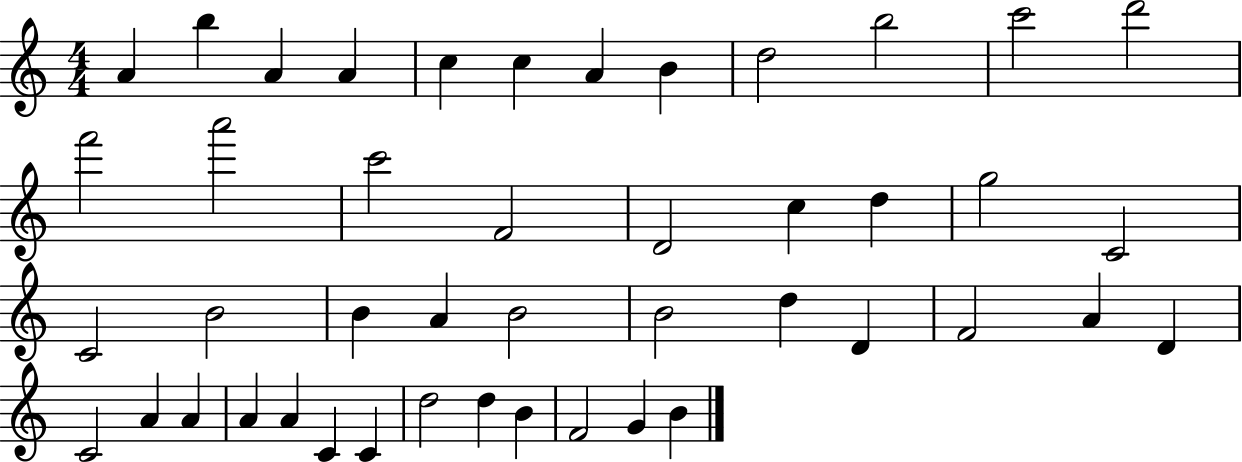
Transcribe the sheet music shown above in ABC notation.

X:1
T:
M:4/4
L:1/8
K:C
A2 b2 A2 A2 | c2 c2 A2 B2 | d4 b4 | c'4 d'4 |
f'4 a'4 | c'4 F4 | D4 c2 d2 | g4 C4 |
C4 B4 | B2 A2 B4 | B4 d2 D2 | F4 A2 D2 |
C4 A2 A2 | A2 A2 C2 C2 | d4 d2 B2 | F4 G2 B2 |]